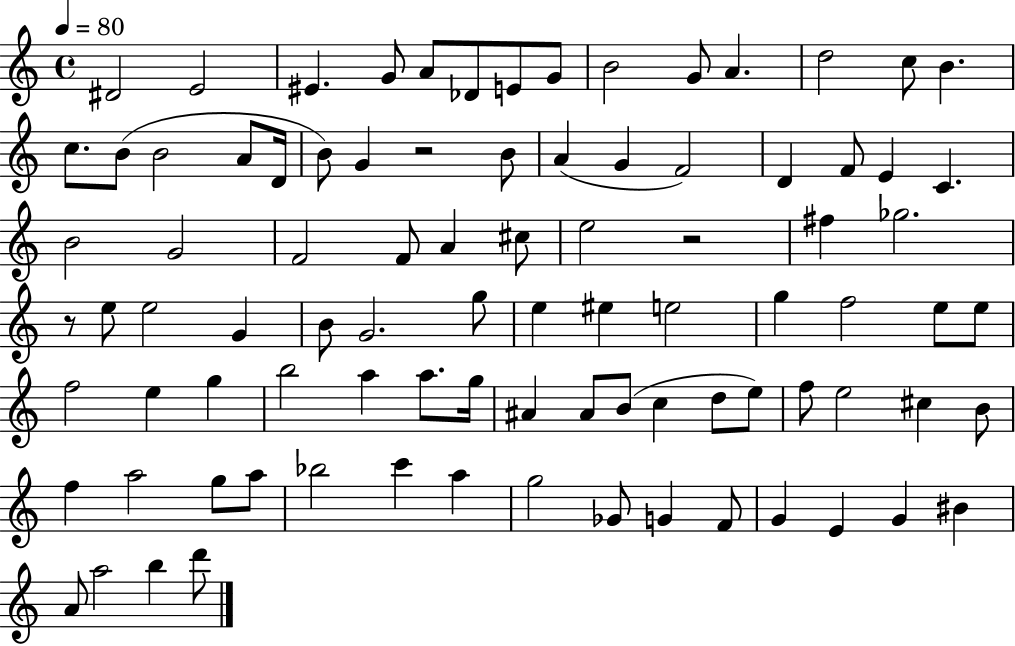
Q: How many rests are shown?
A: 3